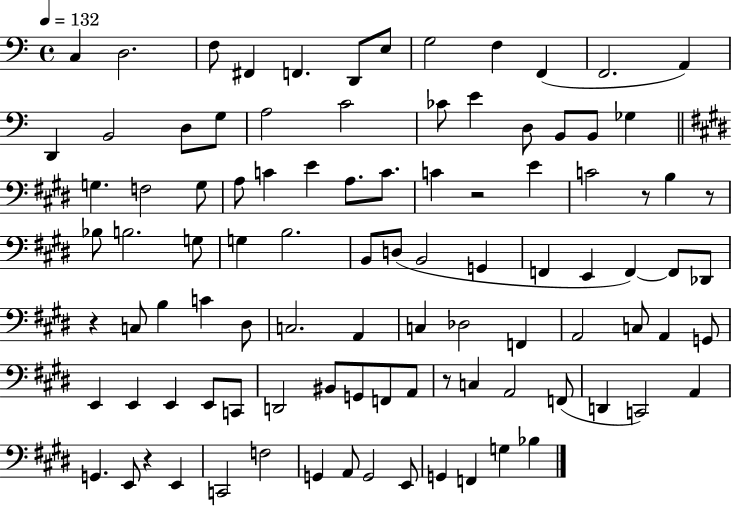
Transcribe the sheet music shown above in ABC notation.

X:1
T:
M:C
L:1/8
Q:1/4=132
K:C clef=bass
C,2 D,6 | F, ^F,,2 =F,,3 D,, E, | G,4 F,2 (F,,2 | F,,6 A,,2) |
D,,2 B,,4 D, G, | A,4 C4 | _C E2 D, B,, B,, _G,2 ||
K:E clef=bass
=G,3 =F,4 =G, | A, =C2 E2 A,3/2 =C3/2 | =C2 z4 E2 | =C4 z B,2 z |
_B, =B,6 =G, | =G,2 B,6 | B,, (=D, B,,4 =G,,2 | =F,,2 E,,2 =F,,2-) =F,, _D,, |
z2 =C, B,2 =C2 D, | =C,6 A,,2 | =C,2 _D,4 =F,,2 | A,,4 =C, A,,2 =G,, |
E,,2 E,,2 E,,2 E,, =C,, | =D,,4 ^B,, =G,, =F,, A,, | z =C,2 A,,4 (=F,, | =D,,2 =C,,4) A,,2 |
=G,,3 E,, z2 E,,2 | =C,,4 =F,4 | =G,,2 A,, =G,,4 E,, | =G,,2 =F,,2 =G,2 _B,2 |]